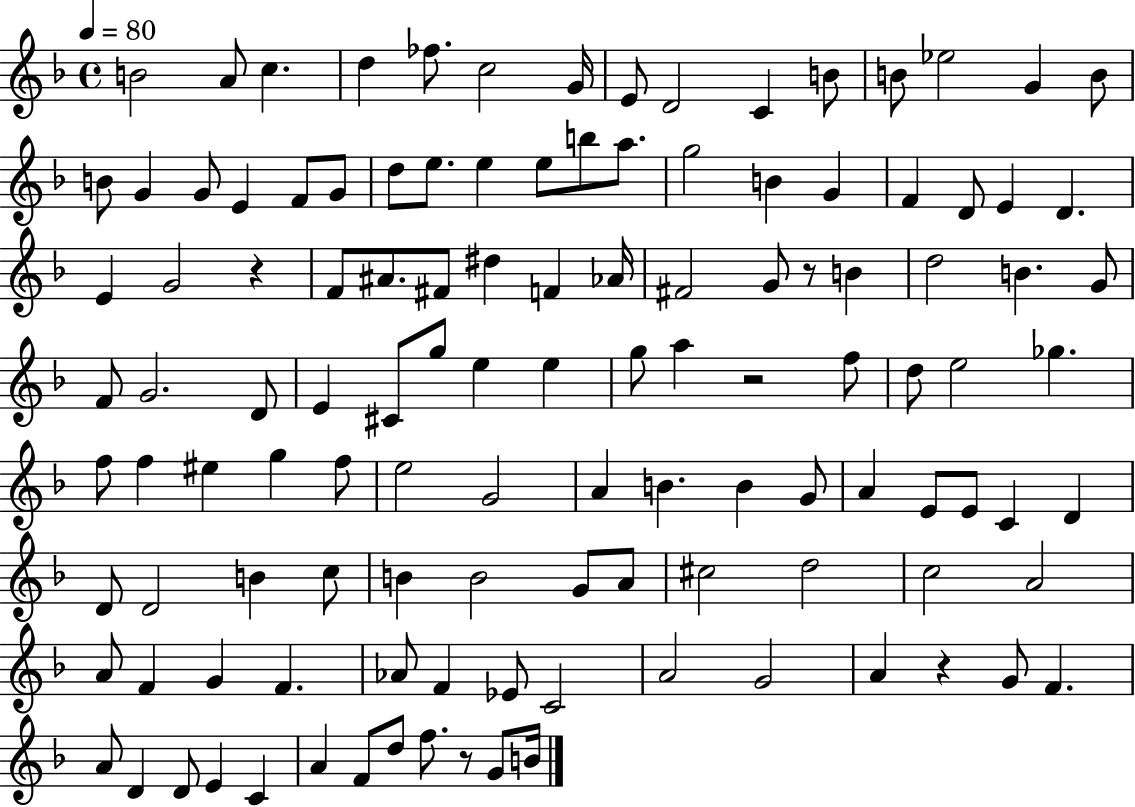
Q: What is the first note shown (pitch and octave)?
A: B4